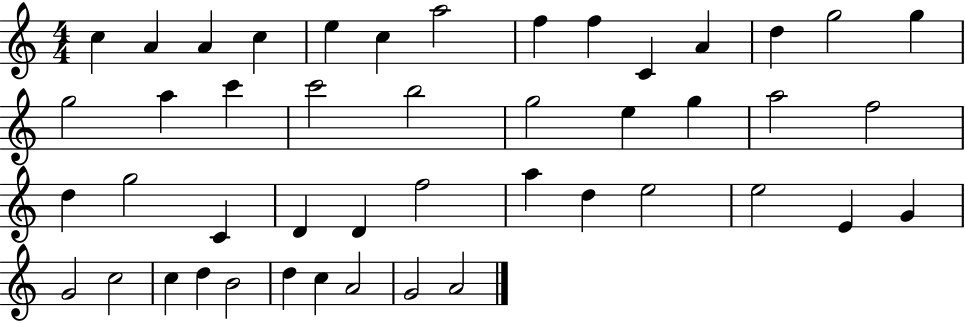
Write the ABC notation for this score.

X:1
T:
M:4/4
L:1/8
K:C
c2 A2 A2 c2 | e2 c2 a4 | f2 f2 C2 A2 | d2 g4 g2 |
g4 a2 c'2 | c'4 b4 | g4 e2 g2 | a4 f4 |
d2 g4 C2 | D2 D2 f4 | a2 d2 e4 | e4 E2 G2 |
G4 c4 | c2 d2 B4 | d2 c2 A4 | G4 A4 |]